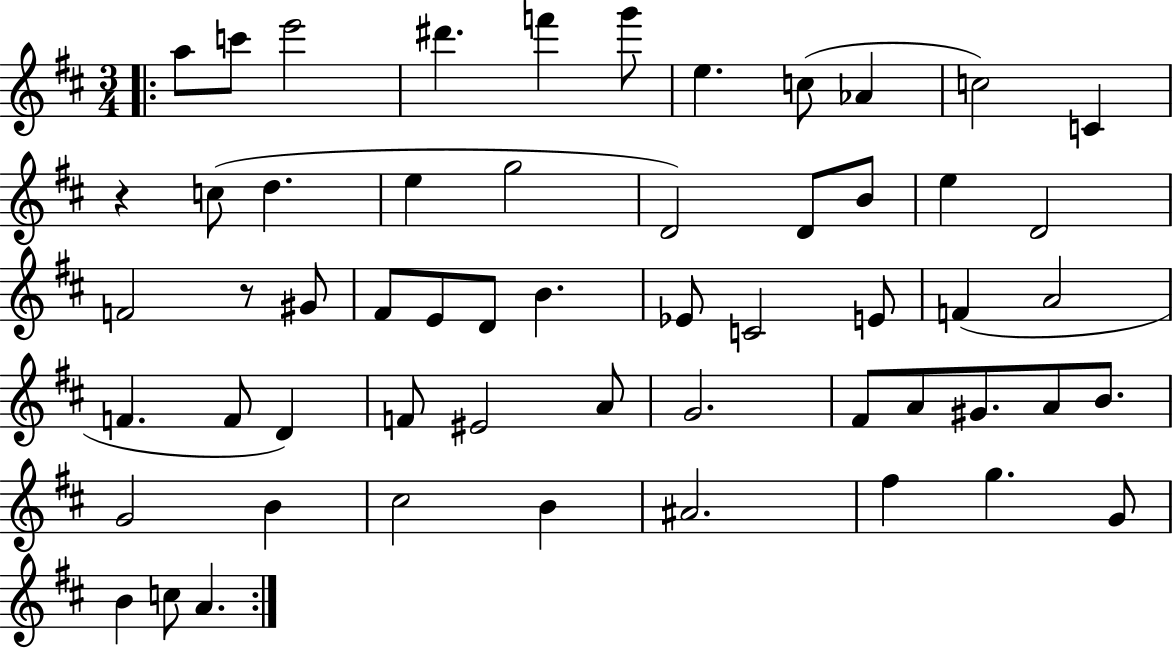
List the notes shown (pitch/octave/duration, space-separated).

A5/e C6/e E6/h D#6/q. F6/q G6/e E5/q. C5/e Ab4/q C5/h C4/q R/q C5/e D5/q. E5/q G5/h D4/h D4/e B4/e E5/q D4/h F4/h R/e G#4/e F#4/e E4/e D4/e B4/q. Eb4/e C4/h E4/e F4/q A4/h F4/q. F4/e D4/q F4/e E#4/h A4/e G4/h. F#4/e A4/e G#4/e. A4/e B4/e. G4/h B4/q C#5/h B4/q A#4/h. F#5/q G5/q. G4/e B4/q C5/e A4/q.